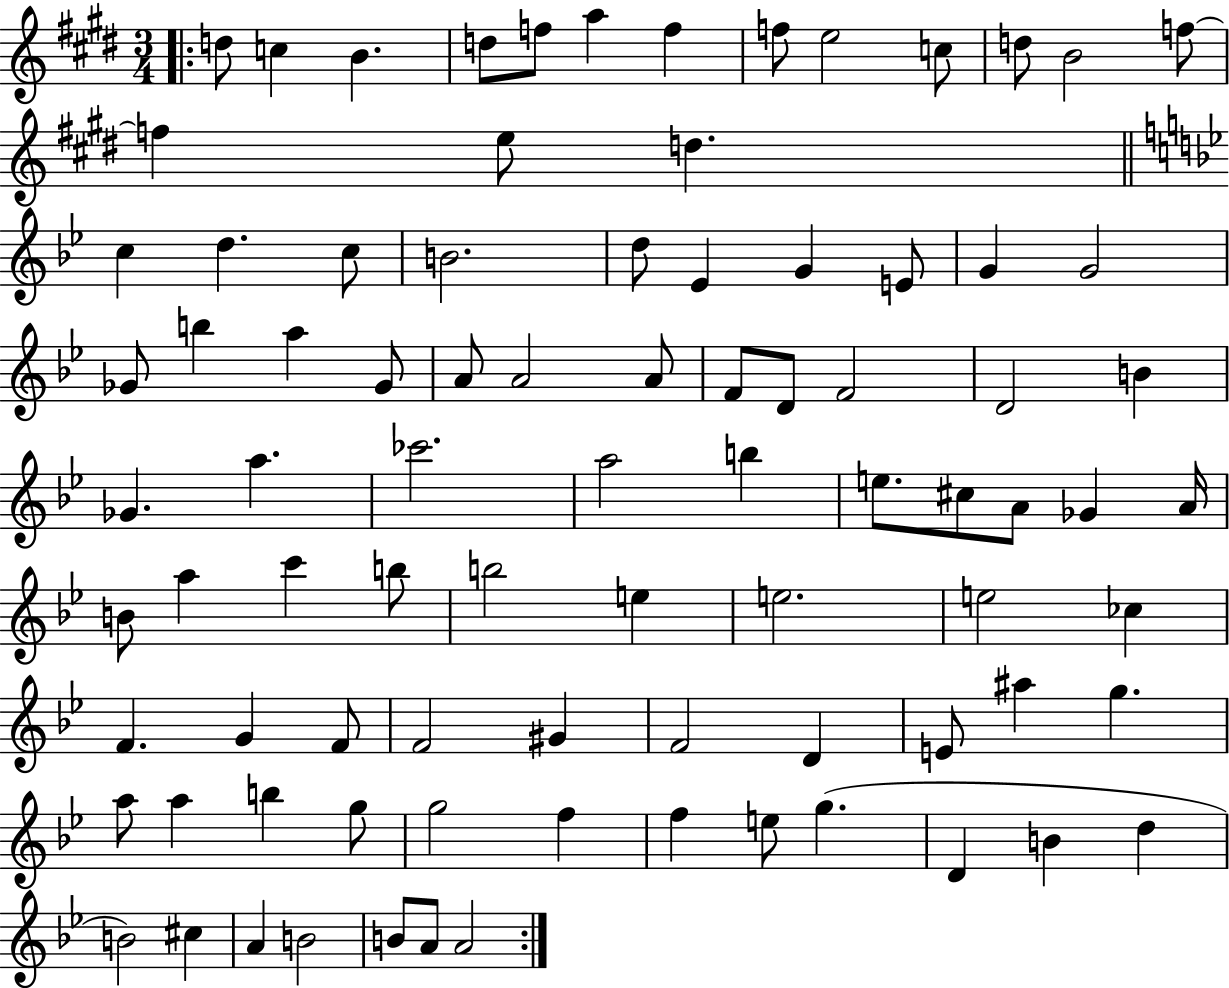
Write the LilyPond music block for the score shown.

{
  \clef treble
  \numericTimeSignature
  \time 3/4
  \key e \major
  \repeat volta 2 { \bar ".|:" d''8 c''4 b'4. | d''8 f''8 a''4 f''4 | f''8 e''2 c''8 | d''8 b'2 f''8~ | \break f''4 e''8 d''4. | \bar "||" \break \key bes \major c''4 d''4. c''8 | b'2. | d''8 ees'4 g'4 e'8 | g'4 g'2 | \break ges'8 b''4 a''4 ges'8 | a'8 a'2 a'8 | f'8 d'8 f'2 | d'2 b'4 | \break ges'4. a''4. | ces'''2. | a''2 b''4 | e''8. cis''8 a'8 ges'4 a'16 | \break b'8 a''4 c'''4 b''8 | b''2 e''4 | e''2. | e''2 ces''4 | \break f'4. g'4 f'8 | f'2 gis'4 | f'2 d'4 | e'8 ais''4 g''4. | \break a''8 a''4 b''4 g''8 | g''2 f''4 | f''4 e''8 g''4.( | d'4 b'4 d''4 | \break b'2) cis''4 | a'4 b'2 | b'8 a'8 a'2 | }
}